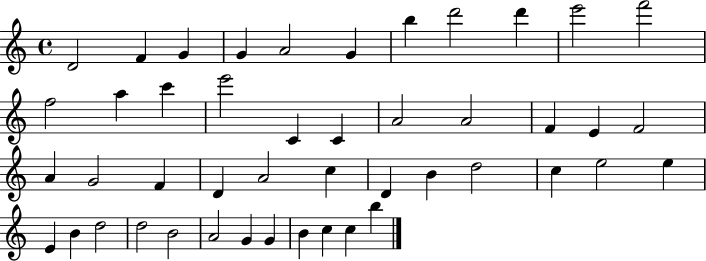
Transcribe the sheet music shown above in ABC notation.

X:1
T:
M:C
L:1/8
K:C
D4 F2 G2 | G2 A4 G2 | b2 d'4 d'2 | e'4 f'4 |
f4 a2 c'2 | e'4 C2 C2 | A4 A4 | F2 E2 F4 |
A2 G4 F2 | D2 A4 c2 | D2 B2 d4 | c2 e4 e2 |
E2 B2 d4 | d4 B4 | A4 G2 G2 | B2 c2 c2 b2 |]